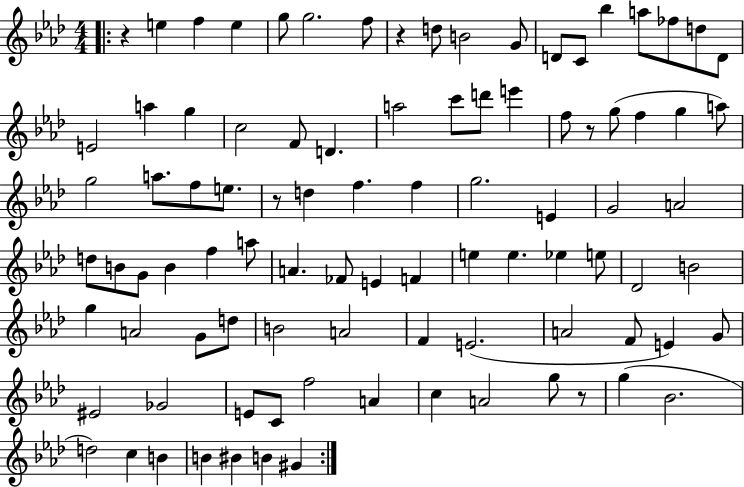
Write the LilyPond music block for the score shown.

{
  \clef treble
  \numericTimeSignature
  \time 4/4
  \key aes \major
  \repeat volta 2 { \bar ".|:" r4 e''4 f''4 e''4 | g''8 g''2. f''8 | r4 d''8 b'2 g'8 | d'8 c'8 bes''4 a''8 fes''8 d''8 d'8 | \break e'2 a''4 g''4 | c''2 f'8 d'4. | a''2 c'''8 d'''8 e'''4 | f''8 r8 g''8( f''4 g''4 a''8) | \break g''2 a''8. f''8 e''8. | r8 d''4 f''4. f''4 | g''2. e'4 | g'2 a'2 | \break d''8 b'8 g'8 b'4 f''4 a''8 | a'4. fes'8 e'4 f'4 | e''4 e''4. ees''4 e''8 | des'2 b'2 | \break g''4 a'2 g'8 d''8 | b'2 a'2 | f'4 e'2.( | a'2 f'8 e'4) g'8 | \break eis'2 ges'2 | e'8 c'8 f''2 a'4 | c''4 a'2 g''8 r8 | g''4( bes'2. | \break d''2) c''4 b'4 | b'4 bis'4 b'4 gis'4 | }
}